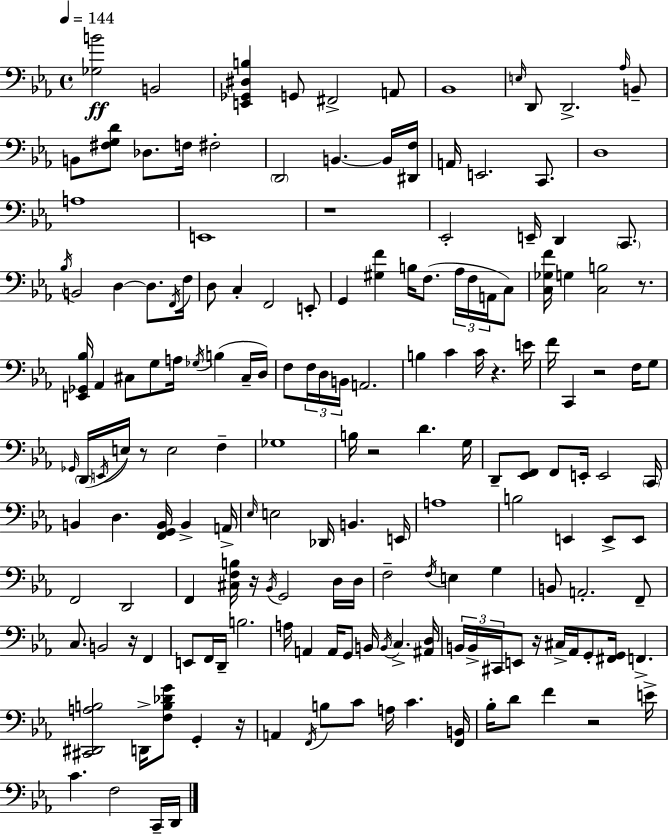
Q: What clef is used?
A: bass